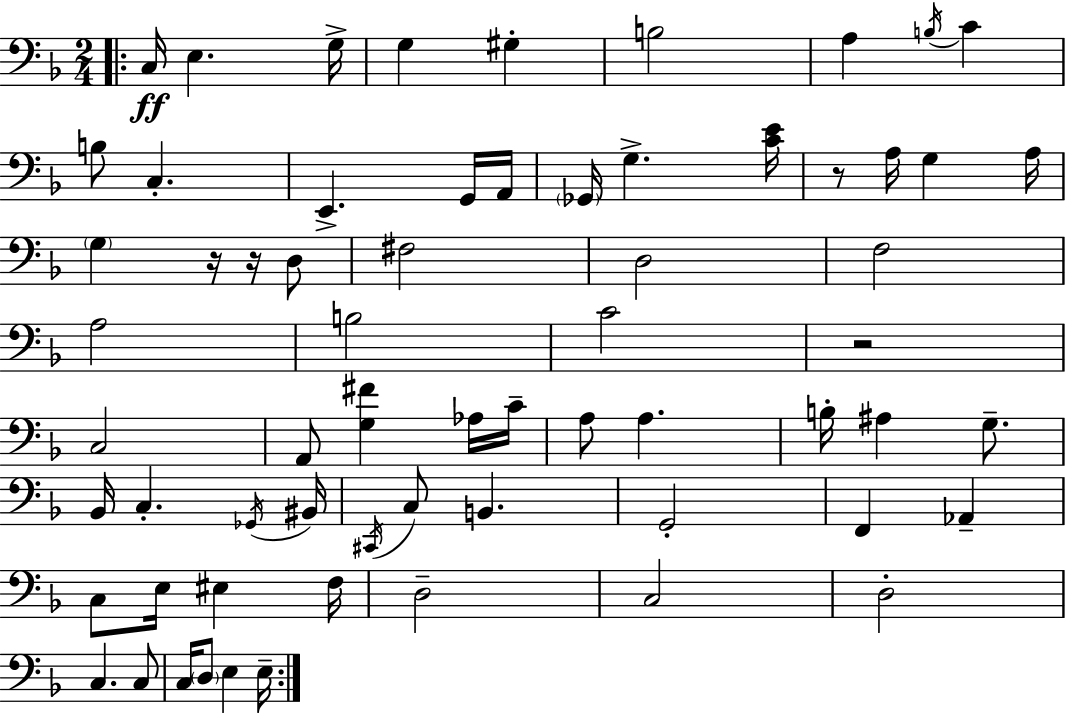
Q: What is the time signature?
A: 2/4